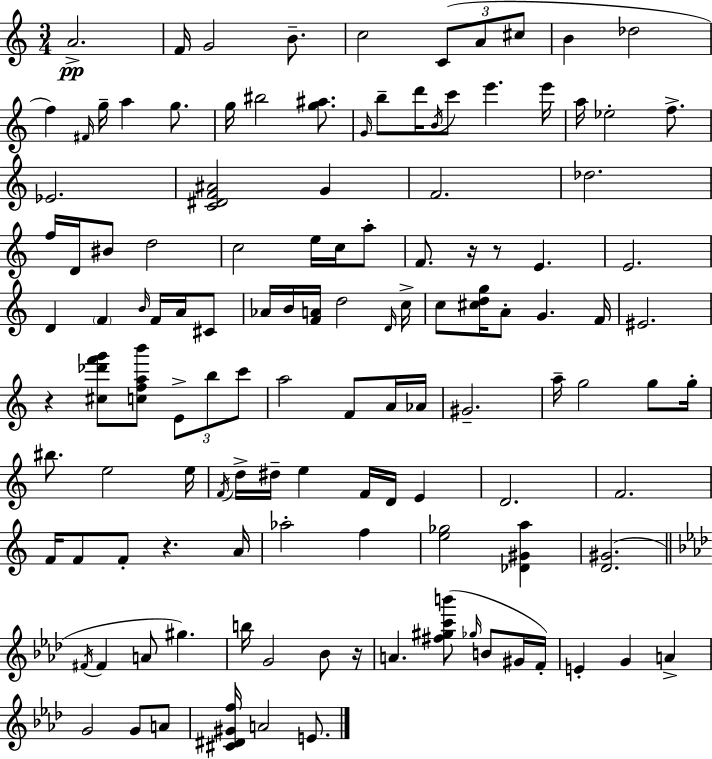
X:1
T:
M:3/4
L:1/8
K:C
!pp!!accent!A6 | F/2 G4 !tenuto!B3/2 | c4 (3(C A ^c | B2 _d4 |
f2) {^F/2} !tenuto!g/2 a2 g3/2 | g/2 ^b4 [g^a]3/2 | {G/2} !tenuto!b d'/2 {/B/2} c' e'3 e'/2 | a/2 ._e4 !accent!f3/2 |
_E6 | [C^DF^A]4 G2 | F6 | _d6 |
f/2 D/2 ^B d4 | c4 e/2 c/2 .a | F3/2 z/2 z E3 | E6 |
D2 F2 {B/2} F/2 A/2 ^C | _A/2 B/2 [F=A]/2 d4 {D/2} !accent!c/2 | c [^cdg]/2 .A G3 F/2 | ^E6 |
z2 [^c_d'f'g'] [=cfab'] (3!accent!E b =c' | a4 F A/2 _A/2 | !tenuto!^G6 | !tenuto!a/2 g4 g .g/2 |
^b3/2 e4 e/2 | {/F/2} !accent!d/2 !tenuto!^d/2 e2 F/2 =D/2 E2 | D6 | F6 |
F/2 F .F z3 A/2 | ._a4 f2 | [e_g]4 [_D^Ga]2 | ([D^G]6 ||
K:Fm
{/^F/2} ^F2 =A ^g3) | =b/2 G4 _B z/2 | =A3 ([^f^gc'=b'] {_g/2} =B ^G/2 .=F/2) | .=E2 G2 !accent!=A2 |
G4 G =A | [^C^D^Gf]/2 =A4 =E3/2 |]